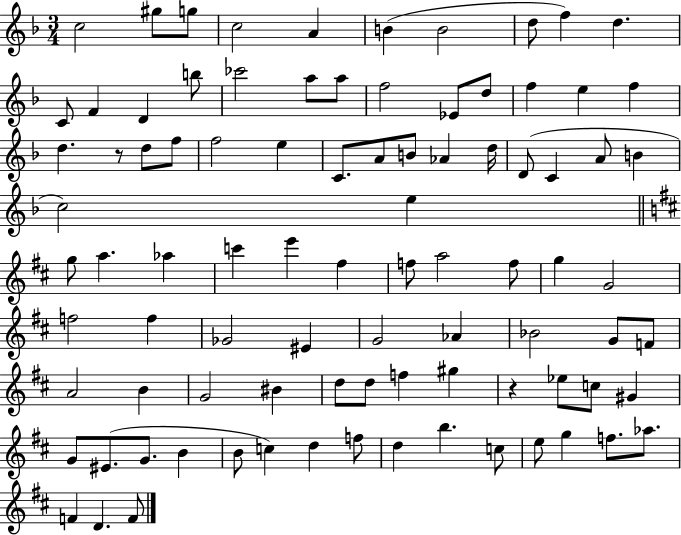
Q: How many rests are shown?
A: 2